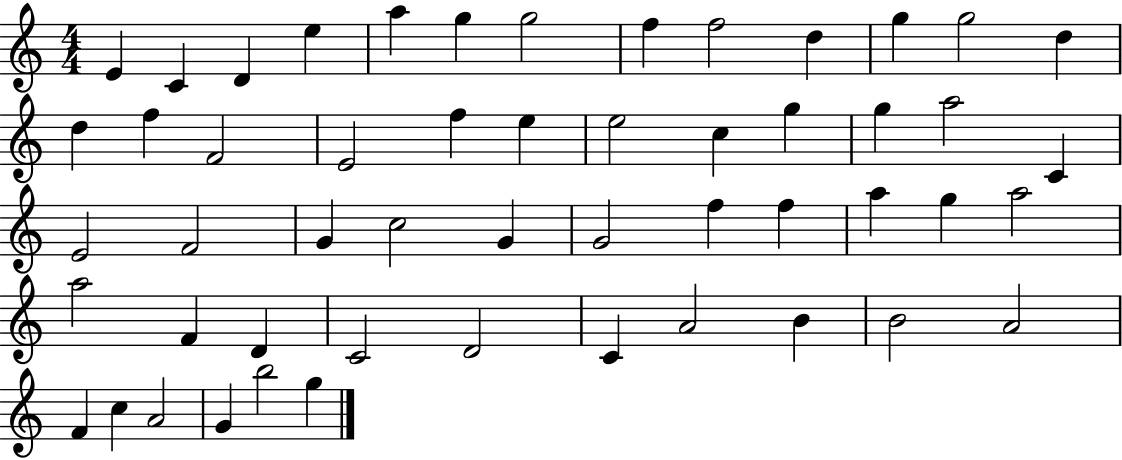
{
  \clef treble
  \numericTimeSignature
  \time 4/4
  \key c \major
  e'4 c'4 d'4 e''4 | a''4 g''4 g''2 | f''4 f''2 d''4 | g''4 g''2 d''4 | \break d''4 f''4 f'2 | e'2 f''4 e''4 | e''2 c''4 g''4 | g''4 a''2 c'4 | \break e'2 f'2 | g'4 c''2 g'4 | g'2 f''4 f''4 | a''4 g''4 a''2 | \break a''2 f'4 d'4 | c'2 d'2 | c'4 a'2 b'4 | b'2 a'2 | \break f'4 c''4 a'2 | g'4 b''2 g''4 | \bar "|."
}